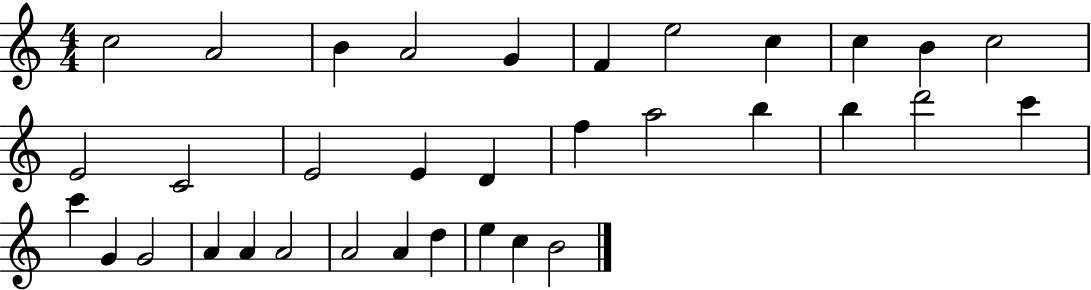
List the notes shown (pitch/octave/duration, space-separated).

C5/h A4/h B4/q A4/h G4/q F4/q E5/h C5/q C5/q B4/q C5/h E4/h C4/h E4/h E4/q D4/q F5/q A5/h B5/q B5/q D6/h C6/q C6/q G4/q G4/h A4/q A4/q A4/h A4/h A4/q D5/q E5/q C5/q B4/h